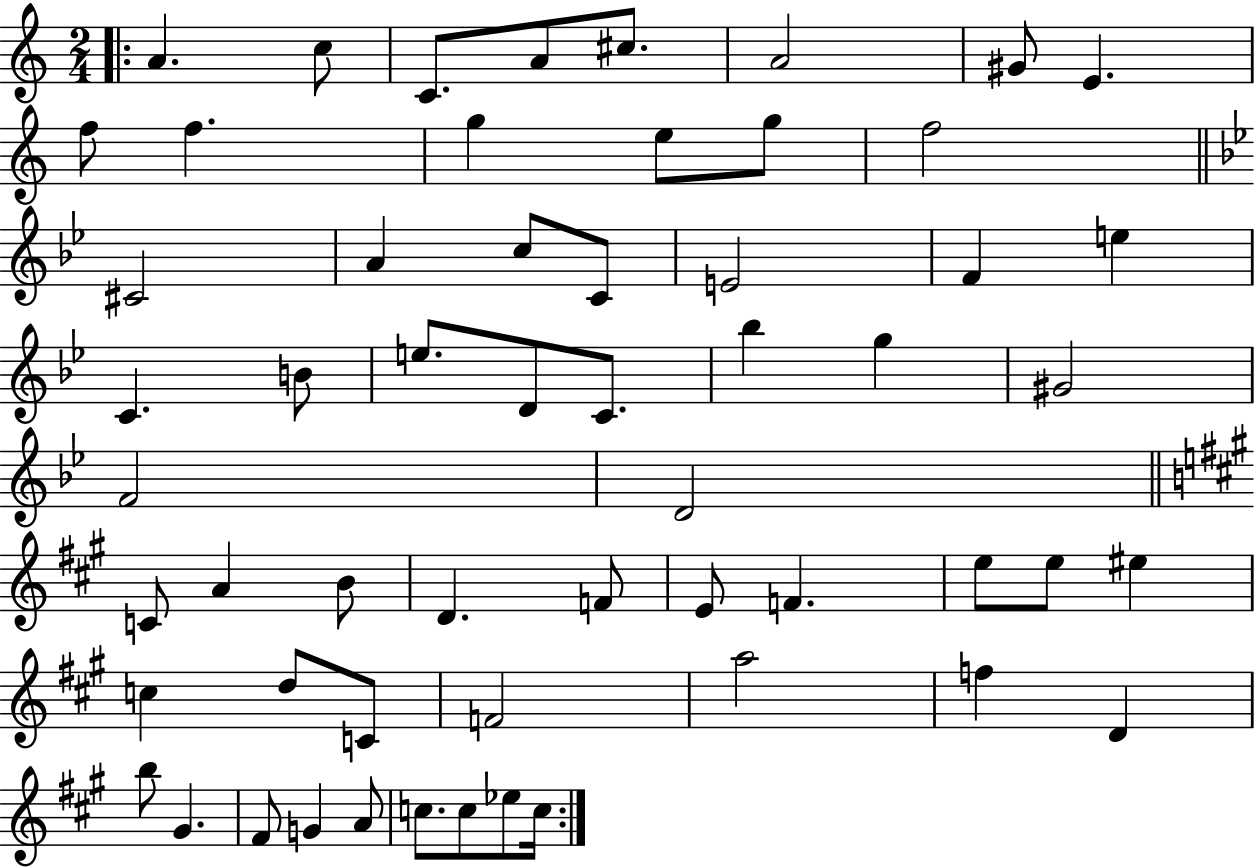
{
  \clef treble
  \numericTimeSignature
  \time 2/4
  \key c \major
  \repeat volta 2 { \bar ".|:" a'4. c''8 | c'8. a'8 cis''8. | a'2 | gis'8 e'4. | \break f''8 f''4. | g''4 e''8 g''8 | f''2 | \bar "||" \break \key bes \major cis'2 | a'4 c''8 c'8 | e'2 | f'4 e''4 | \break c'4. b'8 | e''8. d'8 c'8. | bes''4 g''4 | gis'2 | \break f'2 | d'2 | \bar "||" \break \key a \major c'8 a'4 b'8 | d'4. f'8 | e'8 f'4. | e''8 e''8 eis''4 | \break c''4 d''8 c'8 | f'2 | a''2 | f''4 d'4 | \break b''8 gis'4. | fis'8 g'4 a'8 | c''8. c''8 ees''8 c''16 | }
}